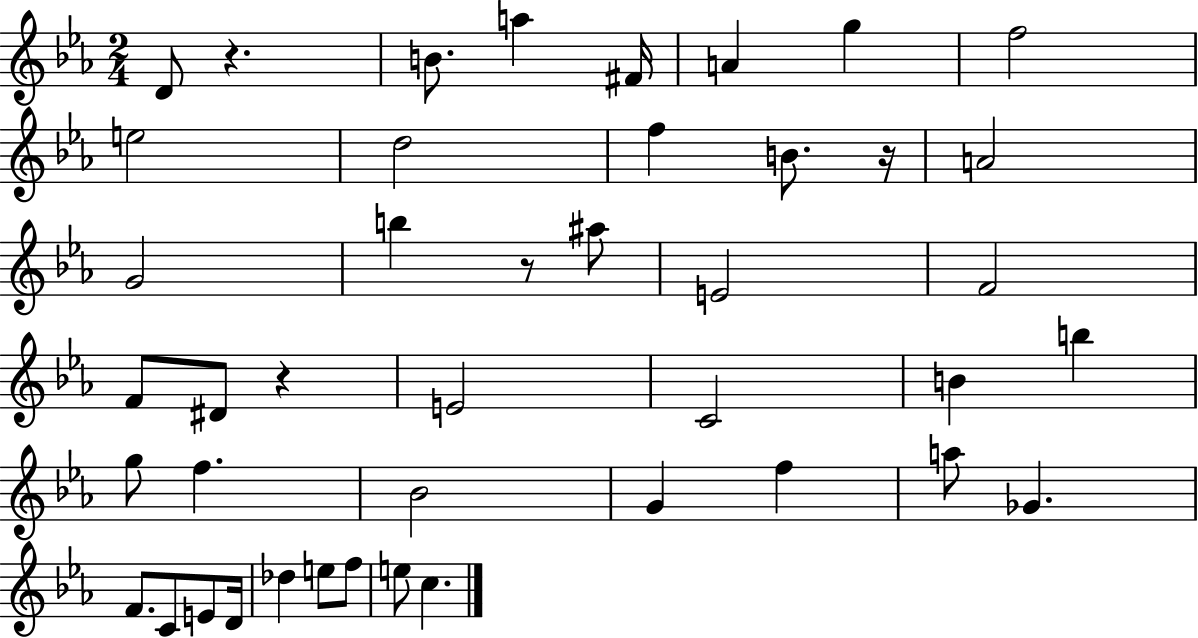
D4/e R/q. B4/e. A5/q F#4/s A4/q G5/q F5/h E5/h D5/h F5/q B4/e. R/s A4/h G4/h B5/q R/e A#5/e E4/h F4/h F4/e D#4/e R/q E4/h C4/h B4/q B5/q G5/e F5/q. Bb4/h G4/q F5/q A5/e Gb4/q. F4/e. C4/e E4/e D4/s Db5/q E5/e F5/e E5/e C5/q.